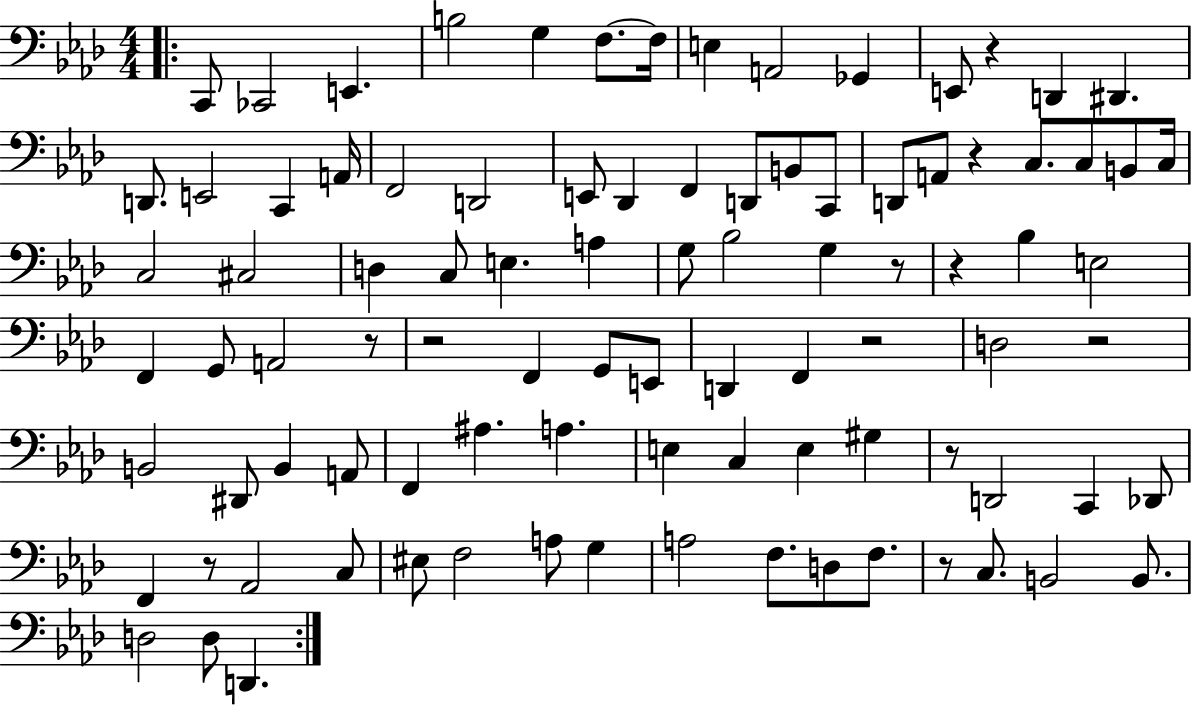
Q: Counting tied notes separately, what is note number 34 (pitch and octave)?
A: D3